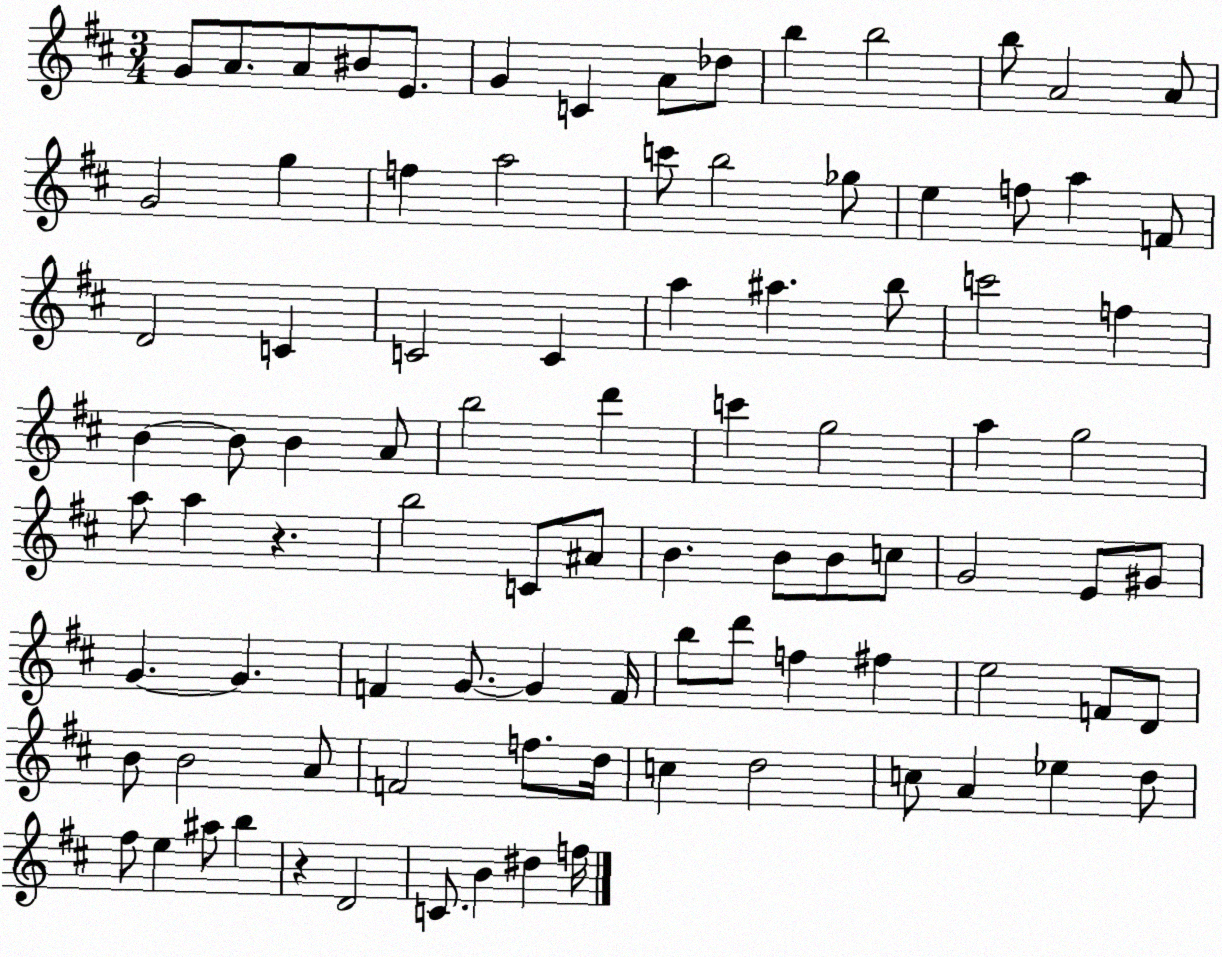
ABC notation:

X:1
T:
M:3/4
L:1/8
K:D
G A3/2 A ^B E3/2 | G2 =C2 A _d | b2 b4 | b A4 A |
G4 g2 | =f2 a4 | =c' b4 _g | e2 =f a2 =F |
D4 =C2 | =C4 =C2 | a2 ^a3 b | =c'4 =f2 |
B2- B B2 A | b4 d'2 | =c'2 g4 | a2 g4 |
a a2 z3 | b4 =C ^A | B3 B B =c | G4 E ^G |
G3- G3 | =F2 G3/2- G2 =F/2 | b d' =f2 ^f2 | e4 =F D |
B B4 A | =F4 =f3/2 d/2 | =c2 d4 | =c A2 _e2 d |
f e2 ^a b2 | z2 D4 | =C3/2 B2 ^d2 =f/2 |]